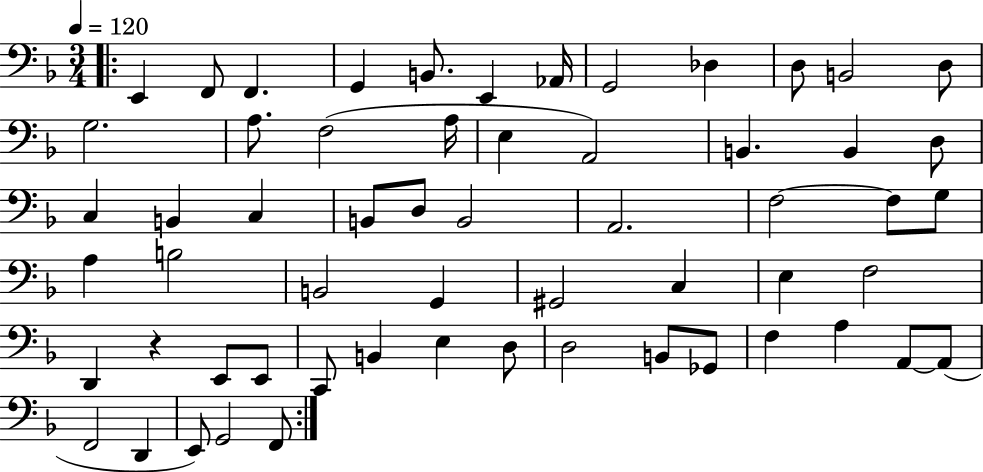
E2/q F2/e F2/q. G2/q B2/e. E2/q Ab2/s G2/h Db3/q D3/e B2/h D3/e G3/h. A3/e. F3/h A3/s E3/q A2/h B2/q. B2/q D3/e C3/q B2/q C3/q B2/e D3/e B2/h A2/h. F3/h F3/e G3/e A3/q B3/h B2/h G2/q G#2/h C3/q E3/q F3/h D2/q R/q E2/e E2/e C2/e B2/q E3/q D3/e D3/h B2/e Gb2/e F3/q A3/q A2/e A2/e F2/h D2/q E2/e G2/h F2/e